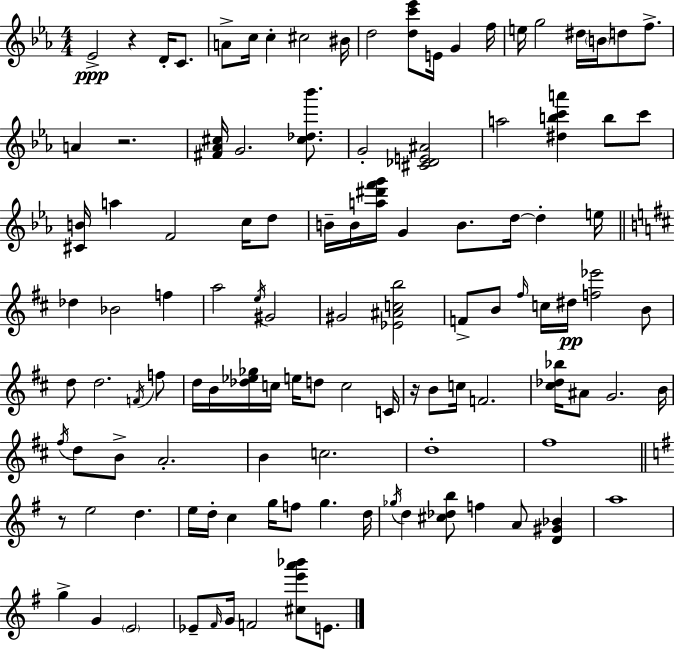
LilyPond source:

{
  \clef treble
  \numericTimeSignature
  \time 4/4
  \key c \minor
  ees'2->\ppp r4 d'16-. c'8. | a'8-> c''16 c''4-. cis''2 bis'16 | d''2 <d'' c''' ees'''>8 e'16 g'4 f''16 | e''16 g''2 dis''16 \parenthesize b'16 d''8 f''8.-> | \break a'4 r2. | <fis' aes' cis''>16 g'2. <cis'' des'' bes'''>8. | g'2-. <cis' des' e' ais'>2 | a''2 <dis'' b'' c''' a'''>4 b''8 c'''8 | \break <cis' b'>16 a''4 f'2 c''16 d''8 | b'16-- b'16 <a'' dis''' f''' g'''>16 g'4 b'8. d''16~ d''4-. e''16 | \bar "||" \break \key d \major des''4 bes'2 f''4 | a''2 \acciaccatura { e''16 } gis'2 | gis'2 <ees' ais' c'' b''>2 | f'8-> b'8 \grace { fis''16 } c''16 dis''16\pp <f'' ees'''>2 b'8 | \break d''8 d''2. \acciaccatura { f'16 } f''8 | d''16 b'16 <des'' ees'' ges''>16 c''16 e''16 d''8 c''2 c'16 | r16 b'8 c''16 f'2. | <cis'' des'' bes''>16 ais'8 g'2. b'16 | \break \acciaccatura { fis''16 } d''8 b'8-> a'2.-. | b'4 c''2. | d''1-. | fis''1 | \break \bar "||" \break \key g \major r8 e''2 d''4. | e''16 d''16-. c''4 g''16 f''8 g''4. d''16 | \acciaccatura { ges''16 } d''4 <cis'' des'' b''>8 f''4 a'8 <d' gis' bes'>4 | a''1 | \break g''4-> g'4 \parenthesize e'2 | ees'8-- \grace { fis'16 } g'16 f'2 <cis'' e''' a''' bes'''>8 e'8. | \bar "|."
}